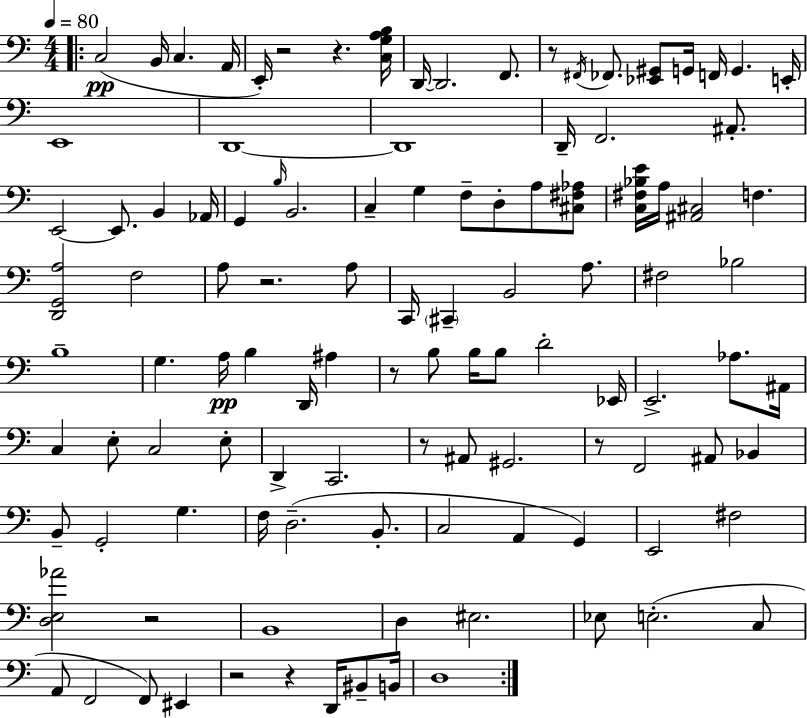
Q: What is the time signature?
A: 4/4